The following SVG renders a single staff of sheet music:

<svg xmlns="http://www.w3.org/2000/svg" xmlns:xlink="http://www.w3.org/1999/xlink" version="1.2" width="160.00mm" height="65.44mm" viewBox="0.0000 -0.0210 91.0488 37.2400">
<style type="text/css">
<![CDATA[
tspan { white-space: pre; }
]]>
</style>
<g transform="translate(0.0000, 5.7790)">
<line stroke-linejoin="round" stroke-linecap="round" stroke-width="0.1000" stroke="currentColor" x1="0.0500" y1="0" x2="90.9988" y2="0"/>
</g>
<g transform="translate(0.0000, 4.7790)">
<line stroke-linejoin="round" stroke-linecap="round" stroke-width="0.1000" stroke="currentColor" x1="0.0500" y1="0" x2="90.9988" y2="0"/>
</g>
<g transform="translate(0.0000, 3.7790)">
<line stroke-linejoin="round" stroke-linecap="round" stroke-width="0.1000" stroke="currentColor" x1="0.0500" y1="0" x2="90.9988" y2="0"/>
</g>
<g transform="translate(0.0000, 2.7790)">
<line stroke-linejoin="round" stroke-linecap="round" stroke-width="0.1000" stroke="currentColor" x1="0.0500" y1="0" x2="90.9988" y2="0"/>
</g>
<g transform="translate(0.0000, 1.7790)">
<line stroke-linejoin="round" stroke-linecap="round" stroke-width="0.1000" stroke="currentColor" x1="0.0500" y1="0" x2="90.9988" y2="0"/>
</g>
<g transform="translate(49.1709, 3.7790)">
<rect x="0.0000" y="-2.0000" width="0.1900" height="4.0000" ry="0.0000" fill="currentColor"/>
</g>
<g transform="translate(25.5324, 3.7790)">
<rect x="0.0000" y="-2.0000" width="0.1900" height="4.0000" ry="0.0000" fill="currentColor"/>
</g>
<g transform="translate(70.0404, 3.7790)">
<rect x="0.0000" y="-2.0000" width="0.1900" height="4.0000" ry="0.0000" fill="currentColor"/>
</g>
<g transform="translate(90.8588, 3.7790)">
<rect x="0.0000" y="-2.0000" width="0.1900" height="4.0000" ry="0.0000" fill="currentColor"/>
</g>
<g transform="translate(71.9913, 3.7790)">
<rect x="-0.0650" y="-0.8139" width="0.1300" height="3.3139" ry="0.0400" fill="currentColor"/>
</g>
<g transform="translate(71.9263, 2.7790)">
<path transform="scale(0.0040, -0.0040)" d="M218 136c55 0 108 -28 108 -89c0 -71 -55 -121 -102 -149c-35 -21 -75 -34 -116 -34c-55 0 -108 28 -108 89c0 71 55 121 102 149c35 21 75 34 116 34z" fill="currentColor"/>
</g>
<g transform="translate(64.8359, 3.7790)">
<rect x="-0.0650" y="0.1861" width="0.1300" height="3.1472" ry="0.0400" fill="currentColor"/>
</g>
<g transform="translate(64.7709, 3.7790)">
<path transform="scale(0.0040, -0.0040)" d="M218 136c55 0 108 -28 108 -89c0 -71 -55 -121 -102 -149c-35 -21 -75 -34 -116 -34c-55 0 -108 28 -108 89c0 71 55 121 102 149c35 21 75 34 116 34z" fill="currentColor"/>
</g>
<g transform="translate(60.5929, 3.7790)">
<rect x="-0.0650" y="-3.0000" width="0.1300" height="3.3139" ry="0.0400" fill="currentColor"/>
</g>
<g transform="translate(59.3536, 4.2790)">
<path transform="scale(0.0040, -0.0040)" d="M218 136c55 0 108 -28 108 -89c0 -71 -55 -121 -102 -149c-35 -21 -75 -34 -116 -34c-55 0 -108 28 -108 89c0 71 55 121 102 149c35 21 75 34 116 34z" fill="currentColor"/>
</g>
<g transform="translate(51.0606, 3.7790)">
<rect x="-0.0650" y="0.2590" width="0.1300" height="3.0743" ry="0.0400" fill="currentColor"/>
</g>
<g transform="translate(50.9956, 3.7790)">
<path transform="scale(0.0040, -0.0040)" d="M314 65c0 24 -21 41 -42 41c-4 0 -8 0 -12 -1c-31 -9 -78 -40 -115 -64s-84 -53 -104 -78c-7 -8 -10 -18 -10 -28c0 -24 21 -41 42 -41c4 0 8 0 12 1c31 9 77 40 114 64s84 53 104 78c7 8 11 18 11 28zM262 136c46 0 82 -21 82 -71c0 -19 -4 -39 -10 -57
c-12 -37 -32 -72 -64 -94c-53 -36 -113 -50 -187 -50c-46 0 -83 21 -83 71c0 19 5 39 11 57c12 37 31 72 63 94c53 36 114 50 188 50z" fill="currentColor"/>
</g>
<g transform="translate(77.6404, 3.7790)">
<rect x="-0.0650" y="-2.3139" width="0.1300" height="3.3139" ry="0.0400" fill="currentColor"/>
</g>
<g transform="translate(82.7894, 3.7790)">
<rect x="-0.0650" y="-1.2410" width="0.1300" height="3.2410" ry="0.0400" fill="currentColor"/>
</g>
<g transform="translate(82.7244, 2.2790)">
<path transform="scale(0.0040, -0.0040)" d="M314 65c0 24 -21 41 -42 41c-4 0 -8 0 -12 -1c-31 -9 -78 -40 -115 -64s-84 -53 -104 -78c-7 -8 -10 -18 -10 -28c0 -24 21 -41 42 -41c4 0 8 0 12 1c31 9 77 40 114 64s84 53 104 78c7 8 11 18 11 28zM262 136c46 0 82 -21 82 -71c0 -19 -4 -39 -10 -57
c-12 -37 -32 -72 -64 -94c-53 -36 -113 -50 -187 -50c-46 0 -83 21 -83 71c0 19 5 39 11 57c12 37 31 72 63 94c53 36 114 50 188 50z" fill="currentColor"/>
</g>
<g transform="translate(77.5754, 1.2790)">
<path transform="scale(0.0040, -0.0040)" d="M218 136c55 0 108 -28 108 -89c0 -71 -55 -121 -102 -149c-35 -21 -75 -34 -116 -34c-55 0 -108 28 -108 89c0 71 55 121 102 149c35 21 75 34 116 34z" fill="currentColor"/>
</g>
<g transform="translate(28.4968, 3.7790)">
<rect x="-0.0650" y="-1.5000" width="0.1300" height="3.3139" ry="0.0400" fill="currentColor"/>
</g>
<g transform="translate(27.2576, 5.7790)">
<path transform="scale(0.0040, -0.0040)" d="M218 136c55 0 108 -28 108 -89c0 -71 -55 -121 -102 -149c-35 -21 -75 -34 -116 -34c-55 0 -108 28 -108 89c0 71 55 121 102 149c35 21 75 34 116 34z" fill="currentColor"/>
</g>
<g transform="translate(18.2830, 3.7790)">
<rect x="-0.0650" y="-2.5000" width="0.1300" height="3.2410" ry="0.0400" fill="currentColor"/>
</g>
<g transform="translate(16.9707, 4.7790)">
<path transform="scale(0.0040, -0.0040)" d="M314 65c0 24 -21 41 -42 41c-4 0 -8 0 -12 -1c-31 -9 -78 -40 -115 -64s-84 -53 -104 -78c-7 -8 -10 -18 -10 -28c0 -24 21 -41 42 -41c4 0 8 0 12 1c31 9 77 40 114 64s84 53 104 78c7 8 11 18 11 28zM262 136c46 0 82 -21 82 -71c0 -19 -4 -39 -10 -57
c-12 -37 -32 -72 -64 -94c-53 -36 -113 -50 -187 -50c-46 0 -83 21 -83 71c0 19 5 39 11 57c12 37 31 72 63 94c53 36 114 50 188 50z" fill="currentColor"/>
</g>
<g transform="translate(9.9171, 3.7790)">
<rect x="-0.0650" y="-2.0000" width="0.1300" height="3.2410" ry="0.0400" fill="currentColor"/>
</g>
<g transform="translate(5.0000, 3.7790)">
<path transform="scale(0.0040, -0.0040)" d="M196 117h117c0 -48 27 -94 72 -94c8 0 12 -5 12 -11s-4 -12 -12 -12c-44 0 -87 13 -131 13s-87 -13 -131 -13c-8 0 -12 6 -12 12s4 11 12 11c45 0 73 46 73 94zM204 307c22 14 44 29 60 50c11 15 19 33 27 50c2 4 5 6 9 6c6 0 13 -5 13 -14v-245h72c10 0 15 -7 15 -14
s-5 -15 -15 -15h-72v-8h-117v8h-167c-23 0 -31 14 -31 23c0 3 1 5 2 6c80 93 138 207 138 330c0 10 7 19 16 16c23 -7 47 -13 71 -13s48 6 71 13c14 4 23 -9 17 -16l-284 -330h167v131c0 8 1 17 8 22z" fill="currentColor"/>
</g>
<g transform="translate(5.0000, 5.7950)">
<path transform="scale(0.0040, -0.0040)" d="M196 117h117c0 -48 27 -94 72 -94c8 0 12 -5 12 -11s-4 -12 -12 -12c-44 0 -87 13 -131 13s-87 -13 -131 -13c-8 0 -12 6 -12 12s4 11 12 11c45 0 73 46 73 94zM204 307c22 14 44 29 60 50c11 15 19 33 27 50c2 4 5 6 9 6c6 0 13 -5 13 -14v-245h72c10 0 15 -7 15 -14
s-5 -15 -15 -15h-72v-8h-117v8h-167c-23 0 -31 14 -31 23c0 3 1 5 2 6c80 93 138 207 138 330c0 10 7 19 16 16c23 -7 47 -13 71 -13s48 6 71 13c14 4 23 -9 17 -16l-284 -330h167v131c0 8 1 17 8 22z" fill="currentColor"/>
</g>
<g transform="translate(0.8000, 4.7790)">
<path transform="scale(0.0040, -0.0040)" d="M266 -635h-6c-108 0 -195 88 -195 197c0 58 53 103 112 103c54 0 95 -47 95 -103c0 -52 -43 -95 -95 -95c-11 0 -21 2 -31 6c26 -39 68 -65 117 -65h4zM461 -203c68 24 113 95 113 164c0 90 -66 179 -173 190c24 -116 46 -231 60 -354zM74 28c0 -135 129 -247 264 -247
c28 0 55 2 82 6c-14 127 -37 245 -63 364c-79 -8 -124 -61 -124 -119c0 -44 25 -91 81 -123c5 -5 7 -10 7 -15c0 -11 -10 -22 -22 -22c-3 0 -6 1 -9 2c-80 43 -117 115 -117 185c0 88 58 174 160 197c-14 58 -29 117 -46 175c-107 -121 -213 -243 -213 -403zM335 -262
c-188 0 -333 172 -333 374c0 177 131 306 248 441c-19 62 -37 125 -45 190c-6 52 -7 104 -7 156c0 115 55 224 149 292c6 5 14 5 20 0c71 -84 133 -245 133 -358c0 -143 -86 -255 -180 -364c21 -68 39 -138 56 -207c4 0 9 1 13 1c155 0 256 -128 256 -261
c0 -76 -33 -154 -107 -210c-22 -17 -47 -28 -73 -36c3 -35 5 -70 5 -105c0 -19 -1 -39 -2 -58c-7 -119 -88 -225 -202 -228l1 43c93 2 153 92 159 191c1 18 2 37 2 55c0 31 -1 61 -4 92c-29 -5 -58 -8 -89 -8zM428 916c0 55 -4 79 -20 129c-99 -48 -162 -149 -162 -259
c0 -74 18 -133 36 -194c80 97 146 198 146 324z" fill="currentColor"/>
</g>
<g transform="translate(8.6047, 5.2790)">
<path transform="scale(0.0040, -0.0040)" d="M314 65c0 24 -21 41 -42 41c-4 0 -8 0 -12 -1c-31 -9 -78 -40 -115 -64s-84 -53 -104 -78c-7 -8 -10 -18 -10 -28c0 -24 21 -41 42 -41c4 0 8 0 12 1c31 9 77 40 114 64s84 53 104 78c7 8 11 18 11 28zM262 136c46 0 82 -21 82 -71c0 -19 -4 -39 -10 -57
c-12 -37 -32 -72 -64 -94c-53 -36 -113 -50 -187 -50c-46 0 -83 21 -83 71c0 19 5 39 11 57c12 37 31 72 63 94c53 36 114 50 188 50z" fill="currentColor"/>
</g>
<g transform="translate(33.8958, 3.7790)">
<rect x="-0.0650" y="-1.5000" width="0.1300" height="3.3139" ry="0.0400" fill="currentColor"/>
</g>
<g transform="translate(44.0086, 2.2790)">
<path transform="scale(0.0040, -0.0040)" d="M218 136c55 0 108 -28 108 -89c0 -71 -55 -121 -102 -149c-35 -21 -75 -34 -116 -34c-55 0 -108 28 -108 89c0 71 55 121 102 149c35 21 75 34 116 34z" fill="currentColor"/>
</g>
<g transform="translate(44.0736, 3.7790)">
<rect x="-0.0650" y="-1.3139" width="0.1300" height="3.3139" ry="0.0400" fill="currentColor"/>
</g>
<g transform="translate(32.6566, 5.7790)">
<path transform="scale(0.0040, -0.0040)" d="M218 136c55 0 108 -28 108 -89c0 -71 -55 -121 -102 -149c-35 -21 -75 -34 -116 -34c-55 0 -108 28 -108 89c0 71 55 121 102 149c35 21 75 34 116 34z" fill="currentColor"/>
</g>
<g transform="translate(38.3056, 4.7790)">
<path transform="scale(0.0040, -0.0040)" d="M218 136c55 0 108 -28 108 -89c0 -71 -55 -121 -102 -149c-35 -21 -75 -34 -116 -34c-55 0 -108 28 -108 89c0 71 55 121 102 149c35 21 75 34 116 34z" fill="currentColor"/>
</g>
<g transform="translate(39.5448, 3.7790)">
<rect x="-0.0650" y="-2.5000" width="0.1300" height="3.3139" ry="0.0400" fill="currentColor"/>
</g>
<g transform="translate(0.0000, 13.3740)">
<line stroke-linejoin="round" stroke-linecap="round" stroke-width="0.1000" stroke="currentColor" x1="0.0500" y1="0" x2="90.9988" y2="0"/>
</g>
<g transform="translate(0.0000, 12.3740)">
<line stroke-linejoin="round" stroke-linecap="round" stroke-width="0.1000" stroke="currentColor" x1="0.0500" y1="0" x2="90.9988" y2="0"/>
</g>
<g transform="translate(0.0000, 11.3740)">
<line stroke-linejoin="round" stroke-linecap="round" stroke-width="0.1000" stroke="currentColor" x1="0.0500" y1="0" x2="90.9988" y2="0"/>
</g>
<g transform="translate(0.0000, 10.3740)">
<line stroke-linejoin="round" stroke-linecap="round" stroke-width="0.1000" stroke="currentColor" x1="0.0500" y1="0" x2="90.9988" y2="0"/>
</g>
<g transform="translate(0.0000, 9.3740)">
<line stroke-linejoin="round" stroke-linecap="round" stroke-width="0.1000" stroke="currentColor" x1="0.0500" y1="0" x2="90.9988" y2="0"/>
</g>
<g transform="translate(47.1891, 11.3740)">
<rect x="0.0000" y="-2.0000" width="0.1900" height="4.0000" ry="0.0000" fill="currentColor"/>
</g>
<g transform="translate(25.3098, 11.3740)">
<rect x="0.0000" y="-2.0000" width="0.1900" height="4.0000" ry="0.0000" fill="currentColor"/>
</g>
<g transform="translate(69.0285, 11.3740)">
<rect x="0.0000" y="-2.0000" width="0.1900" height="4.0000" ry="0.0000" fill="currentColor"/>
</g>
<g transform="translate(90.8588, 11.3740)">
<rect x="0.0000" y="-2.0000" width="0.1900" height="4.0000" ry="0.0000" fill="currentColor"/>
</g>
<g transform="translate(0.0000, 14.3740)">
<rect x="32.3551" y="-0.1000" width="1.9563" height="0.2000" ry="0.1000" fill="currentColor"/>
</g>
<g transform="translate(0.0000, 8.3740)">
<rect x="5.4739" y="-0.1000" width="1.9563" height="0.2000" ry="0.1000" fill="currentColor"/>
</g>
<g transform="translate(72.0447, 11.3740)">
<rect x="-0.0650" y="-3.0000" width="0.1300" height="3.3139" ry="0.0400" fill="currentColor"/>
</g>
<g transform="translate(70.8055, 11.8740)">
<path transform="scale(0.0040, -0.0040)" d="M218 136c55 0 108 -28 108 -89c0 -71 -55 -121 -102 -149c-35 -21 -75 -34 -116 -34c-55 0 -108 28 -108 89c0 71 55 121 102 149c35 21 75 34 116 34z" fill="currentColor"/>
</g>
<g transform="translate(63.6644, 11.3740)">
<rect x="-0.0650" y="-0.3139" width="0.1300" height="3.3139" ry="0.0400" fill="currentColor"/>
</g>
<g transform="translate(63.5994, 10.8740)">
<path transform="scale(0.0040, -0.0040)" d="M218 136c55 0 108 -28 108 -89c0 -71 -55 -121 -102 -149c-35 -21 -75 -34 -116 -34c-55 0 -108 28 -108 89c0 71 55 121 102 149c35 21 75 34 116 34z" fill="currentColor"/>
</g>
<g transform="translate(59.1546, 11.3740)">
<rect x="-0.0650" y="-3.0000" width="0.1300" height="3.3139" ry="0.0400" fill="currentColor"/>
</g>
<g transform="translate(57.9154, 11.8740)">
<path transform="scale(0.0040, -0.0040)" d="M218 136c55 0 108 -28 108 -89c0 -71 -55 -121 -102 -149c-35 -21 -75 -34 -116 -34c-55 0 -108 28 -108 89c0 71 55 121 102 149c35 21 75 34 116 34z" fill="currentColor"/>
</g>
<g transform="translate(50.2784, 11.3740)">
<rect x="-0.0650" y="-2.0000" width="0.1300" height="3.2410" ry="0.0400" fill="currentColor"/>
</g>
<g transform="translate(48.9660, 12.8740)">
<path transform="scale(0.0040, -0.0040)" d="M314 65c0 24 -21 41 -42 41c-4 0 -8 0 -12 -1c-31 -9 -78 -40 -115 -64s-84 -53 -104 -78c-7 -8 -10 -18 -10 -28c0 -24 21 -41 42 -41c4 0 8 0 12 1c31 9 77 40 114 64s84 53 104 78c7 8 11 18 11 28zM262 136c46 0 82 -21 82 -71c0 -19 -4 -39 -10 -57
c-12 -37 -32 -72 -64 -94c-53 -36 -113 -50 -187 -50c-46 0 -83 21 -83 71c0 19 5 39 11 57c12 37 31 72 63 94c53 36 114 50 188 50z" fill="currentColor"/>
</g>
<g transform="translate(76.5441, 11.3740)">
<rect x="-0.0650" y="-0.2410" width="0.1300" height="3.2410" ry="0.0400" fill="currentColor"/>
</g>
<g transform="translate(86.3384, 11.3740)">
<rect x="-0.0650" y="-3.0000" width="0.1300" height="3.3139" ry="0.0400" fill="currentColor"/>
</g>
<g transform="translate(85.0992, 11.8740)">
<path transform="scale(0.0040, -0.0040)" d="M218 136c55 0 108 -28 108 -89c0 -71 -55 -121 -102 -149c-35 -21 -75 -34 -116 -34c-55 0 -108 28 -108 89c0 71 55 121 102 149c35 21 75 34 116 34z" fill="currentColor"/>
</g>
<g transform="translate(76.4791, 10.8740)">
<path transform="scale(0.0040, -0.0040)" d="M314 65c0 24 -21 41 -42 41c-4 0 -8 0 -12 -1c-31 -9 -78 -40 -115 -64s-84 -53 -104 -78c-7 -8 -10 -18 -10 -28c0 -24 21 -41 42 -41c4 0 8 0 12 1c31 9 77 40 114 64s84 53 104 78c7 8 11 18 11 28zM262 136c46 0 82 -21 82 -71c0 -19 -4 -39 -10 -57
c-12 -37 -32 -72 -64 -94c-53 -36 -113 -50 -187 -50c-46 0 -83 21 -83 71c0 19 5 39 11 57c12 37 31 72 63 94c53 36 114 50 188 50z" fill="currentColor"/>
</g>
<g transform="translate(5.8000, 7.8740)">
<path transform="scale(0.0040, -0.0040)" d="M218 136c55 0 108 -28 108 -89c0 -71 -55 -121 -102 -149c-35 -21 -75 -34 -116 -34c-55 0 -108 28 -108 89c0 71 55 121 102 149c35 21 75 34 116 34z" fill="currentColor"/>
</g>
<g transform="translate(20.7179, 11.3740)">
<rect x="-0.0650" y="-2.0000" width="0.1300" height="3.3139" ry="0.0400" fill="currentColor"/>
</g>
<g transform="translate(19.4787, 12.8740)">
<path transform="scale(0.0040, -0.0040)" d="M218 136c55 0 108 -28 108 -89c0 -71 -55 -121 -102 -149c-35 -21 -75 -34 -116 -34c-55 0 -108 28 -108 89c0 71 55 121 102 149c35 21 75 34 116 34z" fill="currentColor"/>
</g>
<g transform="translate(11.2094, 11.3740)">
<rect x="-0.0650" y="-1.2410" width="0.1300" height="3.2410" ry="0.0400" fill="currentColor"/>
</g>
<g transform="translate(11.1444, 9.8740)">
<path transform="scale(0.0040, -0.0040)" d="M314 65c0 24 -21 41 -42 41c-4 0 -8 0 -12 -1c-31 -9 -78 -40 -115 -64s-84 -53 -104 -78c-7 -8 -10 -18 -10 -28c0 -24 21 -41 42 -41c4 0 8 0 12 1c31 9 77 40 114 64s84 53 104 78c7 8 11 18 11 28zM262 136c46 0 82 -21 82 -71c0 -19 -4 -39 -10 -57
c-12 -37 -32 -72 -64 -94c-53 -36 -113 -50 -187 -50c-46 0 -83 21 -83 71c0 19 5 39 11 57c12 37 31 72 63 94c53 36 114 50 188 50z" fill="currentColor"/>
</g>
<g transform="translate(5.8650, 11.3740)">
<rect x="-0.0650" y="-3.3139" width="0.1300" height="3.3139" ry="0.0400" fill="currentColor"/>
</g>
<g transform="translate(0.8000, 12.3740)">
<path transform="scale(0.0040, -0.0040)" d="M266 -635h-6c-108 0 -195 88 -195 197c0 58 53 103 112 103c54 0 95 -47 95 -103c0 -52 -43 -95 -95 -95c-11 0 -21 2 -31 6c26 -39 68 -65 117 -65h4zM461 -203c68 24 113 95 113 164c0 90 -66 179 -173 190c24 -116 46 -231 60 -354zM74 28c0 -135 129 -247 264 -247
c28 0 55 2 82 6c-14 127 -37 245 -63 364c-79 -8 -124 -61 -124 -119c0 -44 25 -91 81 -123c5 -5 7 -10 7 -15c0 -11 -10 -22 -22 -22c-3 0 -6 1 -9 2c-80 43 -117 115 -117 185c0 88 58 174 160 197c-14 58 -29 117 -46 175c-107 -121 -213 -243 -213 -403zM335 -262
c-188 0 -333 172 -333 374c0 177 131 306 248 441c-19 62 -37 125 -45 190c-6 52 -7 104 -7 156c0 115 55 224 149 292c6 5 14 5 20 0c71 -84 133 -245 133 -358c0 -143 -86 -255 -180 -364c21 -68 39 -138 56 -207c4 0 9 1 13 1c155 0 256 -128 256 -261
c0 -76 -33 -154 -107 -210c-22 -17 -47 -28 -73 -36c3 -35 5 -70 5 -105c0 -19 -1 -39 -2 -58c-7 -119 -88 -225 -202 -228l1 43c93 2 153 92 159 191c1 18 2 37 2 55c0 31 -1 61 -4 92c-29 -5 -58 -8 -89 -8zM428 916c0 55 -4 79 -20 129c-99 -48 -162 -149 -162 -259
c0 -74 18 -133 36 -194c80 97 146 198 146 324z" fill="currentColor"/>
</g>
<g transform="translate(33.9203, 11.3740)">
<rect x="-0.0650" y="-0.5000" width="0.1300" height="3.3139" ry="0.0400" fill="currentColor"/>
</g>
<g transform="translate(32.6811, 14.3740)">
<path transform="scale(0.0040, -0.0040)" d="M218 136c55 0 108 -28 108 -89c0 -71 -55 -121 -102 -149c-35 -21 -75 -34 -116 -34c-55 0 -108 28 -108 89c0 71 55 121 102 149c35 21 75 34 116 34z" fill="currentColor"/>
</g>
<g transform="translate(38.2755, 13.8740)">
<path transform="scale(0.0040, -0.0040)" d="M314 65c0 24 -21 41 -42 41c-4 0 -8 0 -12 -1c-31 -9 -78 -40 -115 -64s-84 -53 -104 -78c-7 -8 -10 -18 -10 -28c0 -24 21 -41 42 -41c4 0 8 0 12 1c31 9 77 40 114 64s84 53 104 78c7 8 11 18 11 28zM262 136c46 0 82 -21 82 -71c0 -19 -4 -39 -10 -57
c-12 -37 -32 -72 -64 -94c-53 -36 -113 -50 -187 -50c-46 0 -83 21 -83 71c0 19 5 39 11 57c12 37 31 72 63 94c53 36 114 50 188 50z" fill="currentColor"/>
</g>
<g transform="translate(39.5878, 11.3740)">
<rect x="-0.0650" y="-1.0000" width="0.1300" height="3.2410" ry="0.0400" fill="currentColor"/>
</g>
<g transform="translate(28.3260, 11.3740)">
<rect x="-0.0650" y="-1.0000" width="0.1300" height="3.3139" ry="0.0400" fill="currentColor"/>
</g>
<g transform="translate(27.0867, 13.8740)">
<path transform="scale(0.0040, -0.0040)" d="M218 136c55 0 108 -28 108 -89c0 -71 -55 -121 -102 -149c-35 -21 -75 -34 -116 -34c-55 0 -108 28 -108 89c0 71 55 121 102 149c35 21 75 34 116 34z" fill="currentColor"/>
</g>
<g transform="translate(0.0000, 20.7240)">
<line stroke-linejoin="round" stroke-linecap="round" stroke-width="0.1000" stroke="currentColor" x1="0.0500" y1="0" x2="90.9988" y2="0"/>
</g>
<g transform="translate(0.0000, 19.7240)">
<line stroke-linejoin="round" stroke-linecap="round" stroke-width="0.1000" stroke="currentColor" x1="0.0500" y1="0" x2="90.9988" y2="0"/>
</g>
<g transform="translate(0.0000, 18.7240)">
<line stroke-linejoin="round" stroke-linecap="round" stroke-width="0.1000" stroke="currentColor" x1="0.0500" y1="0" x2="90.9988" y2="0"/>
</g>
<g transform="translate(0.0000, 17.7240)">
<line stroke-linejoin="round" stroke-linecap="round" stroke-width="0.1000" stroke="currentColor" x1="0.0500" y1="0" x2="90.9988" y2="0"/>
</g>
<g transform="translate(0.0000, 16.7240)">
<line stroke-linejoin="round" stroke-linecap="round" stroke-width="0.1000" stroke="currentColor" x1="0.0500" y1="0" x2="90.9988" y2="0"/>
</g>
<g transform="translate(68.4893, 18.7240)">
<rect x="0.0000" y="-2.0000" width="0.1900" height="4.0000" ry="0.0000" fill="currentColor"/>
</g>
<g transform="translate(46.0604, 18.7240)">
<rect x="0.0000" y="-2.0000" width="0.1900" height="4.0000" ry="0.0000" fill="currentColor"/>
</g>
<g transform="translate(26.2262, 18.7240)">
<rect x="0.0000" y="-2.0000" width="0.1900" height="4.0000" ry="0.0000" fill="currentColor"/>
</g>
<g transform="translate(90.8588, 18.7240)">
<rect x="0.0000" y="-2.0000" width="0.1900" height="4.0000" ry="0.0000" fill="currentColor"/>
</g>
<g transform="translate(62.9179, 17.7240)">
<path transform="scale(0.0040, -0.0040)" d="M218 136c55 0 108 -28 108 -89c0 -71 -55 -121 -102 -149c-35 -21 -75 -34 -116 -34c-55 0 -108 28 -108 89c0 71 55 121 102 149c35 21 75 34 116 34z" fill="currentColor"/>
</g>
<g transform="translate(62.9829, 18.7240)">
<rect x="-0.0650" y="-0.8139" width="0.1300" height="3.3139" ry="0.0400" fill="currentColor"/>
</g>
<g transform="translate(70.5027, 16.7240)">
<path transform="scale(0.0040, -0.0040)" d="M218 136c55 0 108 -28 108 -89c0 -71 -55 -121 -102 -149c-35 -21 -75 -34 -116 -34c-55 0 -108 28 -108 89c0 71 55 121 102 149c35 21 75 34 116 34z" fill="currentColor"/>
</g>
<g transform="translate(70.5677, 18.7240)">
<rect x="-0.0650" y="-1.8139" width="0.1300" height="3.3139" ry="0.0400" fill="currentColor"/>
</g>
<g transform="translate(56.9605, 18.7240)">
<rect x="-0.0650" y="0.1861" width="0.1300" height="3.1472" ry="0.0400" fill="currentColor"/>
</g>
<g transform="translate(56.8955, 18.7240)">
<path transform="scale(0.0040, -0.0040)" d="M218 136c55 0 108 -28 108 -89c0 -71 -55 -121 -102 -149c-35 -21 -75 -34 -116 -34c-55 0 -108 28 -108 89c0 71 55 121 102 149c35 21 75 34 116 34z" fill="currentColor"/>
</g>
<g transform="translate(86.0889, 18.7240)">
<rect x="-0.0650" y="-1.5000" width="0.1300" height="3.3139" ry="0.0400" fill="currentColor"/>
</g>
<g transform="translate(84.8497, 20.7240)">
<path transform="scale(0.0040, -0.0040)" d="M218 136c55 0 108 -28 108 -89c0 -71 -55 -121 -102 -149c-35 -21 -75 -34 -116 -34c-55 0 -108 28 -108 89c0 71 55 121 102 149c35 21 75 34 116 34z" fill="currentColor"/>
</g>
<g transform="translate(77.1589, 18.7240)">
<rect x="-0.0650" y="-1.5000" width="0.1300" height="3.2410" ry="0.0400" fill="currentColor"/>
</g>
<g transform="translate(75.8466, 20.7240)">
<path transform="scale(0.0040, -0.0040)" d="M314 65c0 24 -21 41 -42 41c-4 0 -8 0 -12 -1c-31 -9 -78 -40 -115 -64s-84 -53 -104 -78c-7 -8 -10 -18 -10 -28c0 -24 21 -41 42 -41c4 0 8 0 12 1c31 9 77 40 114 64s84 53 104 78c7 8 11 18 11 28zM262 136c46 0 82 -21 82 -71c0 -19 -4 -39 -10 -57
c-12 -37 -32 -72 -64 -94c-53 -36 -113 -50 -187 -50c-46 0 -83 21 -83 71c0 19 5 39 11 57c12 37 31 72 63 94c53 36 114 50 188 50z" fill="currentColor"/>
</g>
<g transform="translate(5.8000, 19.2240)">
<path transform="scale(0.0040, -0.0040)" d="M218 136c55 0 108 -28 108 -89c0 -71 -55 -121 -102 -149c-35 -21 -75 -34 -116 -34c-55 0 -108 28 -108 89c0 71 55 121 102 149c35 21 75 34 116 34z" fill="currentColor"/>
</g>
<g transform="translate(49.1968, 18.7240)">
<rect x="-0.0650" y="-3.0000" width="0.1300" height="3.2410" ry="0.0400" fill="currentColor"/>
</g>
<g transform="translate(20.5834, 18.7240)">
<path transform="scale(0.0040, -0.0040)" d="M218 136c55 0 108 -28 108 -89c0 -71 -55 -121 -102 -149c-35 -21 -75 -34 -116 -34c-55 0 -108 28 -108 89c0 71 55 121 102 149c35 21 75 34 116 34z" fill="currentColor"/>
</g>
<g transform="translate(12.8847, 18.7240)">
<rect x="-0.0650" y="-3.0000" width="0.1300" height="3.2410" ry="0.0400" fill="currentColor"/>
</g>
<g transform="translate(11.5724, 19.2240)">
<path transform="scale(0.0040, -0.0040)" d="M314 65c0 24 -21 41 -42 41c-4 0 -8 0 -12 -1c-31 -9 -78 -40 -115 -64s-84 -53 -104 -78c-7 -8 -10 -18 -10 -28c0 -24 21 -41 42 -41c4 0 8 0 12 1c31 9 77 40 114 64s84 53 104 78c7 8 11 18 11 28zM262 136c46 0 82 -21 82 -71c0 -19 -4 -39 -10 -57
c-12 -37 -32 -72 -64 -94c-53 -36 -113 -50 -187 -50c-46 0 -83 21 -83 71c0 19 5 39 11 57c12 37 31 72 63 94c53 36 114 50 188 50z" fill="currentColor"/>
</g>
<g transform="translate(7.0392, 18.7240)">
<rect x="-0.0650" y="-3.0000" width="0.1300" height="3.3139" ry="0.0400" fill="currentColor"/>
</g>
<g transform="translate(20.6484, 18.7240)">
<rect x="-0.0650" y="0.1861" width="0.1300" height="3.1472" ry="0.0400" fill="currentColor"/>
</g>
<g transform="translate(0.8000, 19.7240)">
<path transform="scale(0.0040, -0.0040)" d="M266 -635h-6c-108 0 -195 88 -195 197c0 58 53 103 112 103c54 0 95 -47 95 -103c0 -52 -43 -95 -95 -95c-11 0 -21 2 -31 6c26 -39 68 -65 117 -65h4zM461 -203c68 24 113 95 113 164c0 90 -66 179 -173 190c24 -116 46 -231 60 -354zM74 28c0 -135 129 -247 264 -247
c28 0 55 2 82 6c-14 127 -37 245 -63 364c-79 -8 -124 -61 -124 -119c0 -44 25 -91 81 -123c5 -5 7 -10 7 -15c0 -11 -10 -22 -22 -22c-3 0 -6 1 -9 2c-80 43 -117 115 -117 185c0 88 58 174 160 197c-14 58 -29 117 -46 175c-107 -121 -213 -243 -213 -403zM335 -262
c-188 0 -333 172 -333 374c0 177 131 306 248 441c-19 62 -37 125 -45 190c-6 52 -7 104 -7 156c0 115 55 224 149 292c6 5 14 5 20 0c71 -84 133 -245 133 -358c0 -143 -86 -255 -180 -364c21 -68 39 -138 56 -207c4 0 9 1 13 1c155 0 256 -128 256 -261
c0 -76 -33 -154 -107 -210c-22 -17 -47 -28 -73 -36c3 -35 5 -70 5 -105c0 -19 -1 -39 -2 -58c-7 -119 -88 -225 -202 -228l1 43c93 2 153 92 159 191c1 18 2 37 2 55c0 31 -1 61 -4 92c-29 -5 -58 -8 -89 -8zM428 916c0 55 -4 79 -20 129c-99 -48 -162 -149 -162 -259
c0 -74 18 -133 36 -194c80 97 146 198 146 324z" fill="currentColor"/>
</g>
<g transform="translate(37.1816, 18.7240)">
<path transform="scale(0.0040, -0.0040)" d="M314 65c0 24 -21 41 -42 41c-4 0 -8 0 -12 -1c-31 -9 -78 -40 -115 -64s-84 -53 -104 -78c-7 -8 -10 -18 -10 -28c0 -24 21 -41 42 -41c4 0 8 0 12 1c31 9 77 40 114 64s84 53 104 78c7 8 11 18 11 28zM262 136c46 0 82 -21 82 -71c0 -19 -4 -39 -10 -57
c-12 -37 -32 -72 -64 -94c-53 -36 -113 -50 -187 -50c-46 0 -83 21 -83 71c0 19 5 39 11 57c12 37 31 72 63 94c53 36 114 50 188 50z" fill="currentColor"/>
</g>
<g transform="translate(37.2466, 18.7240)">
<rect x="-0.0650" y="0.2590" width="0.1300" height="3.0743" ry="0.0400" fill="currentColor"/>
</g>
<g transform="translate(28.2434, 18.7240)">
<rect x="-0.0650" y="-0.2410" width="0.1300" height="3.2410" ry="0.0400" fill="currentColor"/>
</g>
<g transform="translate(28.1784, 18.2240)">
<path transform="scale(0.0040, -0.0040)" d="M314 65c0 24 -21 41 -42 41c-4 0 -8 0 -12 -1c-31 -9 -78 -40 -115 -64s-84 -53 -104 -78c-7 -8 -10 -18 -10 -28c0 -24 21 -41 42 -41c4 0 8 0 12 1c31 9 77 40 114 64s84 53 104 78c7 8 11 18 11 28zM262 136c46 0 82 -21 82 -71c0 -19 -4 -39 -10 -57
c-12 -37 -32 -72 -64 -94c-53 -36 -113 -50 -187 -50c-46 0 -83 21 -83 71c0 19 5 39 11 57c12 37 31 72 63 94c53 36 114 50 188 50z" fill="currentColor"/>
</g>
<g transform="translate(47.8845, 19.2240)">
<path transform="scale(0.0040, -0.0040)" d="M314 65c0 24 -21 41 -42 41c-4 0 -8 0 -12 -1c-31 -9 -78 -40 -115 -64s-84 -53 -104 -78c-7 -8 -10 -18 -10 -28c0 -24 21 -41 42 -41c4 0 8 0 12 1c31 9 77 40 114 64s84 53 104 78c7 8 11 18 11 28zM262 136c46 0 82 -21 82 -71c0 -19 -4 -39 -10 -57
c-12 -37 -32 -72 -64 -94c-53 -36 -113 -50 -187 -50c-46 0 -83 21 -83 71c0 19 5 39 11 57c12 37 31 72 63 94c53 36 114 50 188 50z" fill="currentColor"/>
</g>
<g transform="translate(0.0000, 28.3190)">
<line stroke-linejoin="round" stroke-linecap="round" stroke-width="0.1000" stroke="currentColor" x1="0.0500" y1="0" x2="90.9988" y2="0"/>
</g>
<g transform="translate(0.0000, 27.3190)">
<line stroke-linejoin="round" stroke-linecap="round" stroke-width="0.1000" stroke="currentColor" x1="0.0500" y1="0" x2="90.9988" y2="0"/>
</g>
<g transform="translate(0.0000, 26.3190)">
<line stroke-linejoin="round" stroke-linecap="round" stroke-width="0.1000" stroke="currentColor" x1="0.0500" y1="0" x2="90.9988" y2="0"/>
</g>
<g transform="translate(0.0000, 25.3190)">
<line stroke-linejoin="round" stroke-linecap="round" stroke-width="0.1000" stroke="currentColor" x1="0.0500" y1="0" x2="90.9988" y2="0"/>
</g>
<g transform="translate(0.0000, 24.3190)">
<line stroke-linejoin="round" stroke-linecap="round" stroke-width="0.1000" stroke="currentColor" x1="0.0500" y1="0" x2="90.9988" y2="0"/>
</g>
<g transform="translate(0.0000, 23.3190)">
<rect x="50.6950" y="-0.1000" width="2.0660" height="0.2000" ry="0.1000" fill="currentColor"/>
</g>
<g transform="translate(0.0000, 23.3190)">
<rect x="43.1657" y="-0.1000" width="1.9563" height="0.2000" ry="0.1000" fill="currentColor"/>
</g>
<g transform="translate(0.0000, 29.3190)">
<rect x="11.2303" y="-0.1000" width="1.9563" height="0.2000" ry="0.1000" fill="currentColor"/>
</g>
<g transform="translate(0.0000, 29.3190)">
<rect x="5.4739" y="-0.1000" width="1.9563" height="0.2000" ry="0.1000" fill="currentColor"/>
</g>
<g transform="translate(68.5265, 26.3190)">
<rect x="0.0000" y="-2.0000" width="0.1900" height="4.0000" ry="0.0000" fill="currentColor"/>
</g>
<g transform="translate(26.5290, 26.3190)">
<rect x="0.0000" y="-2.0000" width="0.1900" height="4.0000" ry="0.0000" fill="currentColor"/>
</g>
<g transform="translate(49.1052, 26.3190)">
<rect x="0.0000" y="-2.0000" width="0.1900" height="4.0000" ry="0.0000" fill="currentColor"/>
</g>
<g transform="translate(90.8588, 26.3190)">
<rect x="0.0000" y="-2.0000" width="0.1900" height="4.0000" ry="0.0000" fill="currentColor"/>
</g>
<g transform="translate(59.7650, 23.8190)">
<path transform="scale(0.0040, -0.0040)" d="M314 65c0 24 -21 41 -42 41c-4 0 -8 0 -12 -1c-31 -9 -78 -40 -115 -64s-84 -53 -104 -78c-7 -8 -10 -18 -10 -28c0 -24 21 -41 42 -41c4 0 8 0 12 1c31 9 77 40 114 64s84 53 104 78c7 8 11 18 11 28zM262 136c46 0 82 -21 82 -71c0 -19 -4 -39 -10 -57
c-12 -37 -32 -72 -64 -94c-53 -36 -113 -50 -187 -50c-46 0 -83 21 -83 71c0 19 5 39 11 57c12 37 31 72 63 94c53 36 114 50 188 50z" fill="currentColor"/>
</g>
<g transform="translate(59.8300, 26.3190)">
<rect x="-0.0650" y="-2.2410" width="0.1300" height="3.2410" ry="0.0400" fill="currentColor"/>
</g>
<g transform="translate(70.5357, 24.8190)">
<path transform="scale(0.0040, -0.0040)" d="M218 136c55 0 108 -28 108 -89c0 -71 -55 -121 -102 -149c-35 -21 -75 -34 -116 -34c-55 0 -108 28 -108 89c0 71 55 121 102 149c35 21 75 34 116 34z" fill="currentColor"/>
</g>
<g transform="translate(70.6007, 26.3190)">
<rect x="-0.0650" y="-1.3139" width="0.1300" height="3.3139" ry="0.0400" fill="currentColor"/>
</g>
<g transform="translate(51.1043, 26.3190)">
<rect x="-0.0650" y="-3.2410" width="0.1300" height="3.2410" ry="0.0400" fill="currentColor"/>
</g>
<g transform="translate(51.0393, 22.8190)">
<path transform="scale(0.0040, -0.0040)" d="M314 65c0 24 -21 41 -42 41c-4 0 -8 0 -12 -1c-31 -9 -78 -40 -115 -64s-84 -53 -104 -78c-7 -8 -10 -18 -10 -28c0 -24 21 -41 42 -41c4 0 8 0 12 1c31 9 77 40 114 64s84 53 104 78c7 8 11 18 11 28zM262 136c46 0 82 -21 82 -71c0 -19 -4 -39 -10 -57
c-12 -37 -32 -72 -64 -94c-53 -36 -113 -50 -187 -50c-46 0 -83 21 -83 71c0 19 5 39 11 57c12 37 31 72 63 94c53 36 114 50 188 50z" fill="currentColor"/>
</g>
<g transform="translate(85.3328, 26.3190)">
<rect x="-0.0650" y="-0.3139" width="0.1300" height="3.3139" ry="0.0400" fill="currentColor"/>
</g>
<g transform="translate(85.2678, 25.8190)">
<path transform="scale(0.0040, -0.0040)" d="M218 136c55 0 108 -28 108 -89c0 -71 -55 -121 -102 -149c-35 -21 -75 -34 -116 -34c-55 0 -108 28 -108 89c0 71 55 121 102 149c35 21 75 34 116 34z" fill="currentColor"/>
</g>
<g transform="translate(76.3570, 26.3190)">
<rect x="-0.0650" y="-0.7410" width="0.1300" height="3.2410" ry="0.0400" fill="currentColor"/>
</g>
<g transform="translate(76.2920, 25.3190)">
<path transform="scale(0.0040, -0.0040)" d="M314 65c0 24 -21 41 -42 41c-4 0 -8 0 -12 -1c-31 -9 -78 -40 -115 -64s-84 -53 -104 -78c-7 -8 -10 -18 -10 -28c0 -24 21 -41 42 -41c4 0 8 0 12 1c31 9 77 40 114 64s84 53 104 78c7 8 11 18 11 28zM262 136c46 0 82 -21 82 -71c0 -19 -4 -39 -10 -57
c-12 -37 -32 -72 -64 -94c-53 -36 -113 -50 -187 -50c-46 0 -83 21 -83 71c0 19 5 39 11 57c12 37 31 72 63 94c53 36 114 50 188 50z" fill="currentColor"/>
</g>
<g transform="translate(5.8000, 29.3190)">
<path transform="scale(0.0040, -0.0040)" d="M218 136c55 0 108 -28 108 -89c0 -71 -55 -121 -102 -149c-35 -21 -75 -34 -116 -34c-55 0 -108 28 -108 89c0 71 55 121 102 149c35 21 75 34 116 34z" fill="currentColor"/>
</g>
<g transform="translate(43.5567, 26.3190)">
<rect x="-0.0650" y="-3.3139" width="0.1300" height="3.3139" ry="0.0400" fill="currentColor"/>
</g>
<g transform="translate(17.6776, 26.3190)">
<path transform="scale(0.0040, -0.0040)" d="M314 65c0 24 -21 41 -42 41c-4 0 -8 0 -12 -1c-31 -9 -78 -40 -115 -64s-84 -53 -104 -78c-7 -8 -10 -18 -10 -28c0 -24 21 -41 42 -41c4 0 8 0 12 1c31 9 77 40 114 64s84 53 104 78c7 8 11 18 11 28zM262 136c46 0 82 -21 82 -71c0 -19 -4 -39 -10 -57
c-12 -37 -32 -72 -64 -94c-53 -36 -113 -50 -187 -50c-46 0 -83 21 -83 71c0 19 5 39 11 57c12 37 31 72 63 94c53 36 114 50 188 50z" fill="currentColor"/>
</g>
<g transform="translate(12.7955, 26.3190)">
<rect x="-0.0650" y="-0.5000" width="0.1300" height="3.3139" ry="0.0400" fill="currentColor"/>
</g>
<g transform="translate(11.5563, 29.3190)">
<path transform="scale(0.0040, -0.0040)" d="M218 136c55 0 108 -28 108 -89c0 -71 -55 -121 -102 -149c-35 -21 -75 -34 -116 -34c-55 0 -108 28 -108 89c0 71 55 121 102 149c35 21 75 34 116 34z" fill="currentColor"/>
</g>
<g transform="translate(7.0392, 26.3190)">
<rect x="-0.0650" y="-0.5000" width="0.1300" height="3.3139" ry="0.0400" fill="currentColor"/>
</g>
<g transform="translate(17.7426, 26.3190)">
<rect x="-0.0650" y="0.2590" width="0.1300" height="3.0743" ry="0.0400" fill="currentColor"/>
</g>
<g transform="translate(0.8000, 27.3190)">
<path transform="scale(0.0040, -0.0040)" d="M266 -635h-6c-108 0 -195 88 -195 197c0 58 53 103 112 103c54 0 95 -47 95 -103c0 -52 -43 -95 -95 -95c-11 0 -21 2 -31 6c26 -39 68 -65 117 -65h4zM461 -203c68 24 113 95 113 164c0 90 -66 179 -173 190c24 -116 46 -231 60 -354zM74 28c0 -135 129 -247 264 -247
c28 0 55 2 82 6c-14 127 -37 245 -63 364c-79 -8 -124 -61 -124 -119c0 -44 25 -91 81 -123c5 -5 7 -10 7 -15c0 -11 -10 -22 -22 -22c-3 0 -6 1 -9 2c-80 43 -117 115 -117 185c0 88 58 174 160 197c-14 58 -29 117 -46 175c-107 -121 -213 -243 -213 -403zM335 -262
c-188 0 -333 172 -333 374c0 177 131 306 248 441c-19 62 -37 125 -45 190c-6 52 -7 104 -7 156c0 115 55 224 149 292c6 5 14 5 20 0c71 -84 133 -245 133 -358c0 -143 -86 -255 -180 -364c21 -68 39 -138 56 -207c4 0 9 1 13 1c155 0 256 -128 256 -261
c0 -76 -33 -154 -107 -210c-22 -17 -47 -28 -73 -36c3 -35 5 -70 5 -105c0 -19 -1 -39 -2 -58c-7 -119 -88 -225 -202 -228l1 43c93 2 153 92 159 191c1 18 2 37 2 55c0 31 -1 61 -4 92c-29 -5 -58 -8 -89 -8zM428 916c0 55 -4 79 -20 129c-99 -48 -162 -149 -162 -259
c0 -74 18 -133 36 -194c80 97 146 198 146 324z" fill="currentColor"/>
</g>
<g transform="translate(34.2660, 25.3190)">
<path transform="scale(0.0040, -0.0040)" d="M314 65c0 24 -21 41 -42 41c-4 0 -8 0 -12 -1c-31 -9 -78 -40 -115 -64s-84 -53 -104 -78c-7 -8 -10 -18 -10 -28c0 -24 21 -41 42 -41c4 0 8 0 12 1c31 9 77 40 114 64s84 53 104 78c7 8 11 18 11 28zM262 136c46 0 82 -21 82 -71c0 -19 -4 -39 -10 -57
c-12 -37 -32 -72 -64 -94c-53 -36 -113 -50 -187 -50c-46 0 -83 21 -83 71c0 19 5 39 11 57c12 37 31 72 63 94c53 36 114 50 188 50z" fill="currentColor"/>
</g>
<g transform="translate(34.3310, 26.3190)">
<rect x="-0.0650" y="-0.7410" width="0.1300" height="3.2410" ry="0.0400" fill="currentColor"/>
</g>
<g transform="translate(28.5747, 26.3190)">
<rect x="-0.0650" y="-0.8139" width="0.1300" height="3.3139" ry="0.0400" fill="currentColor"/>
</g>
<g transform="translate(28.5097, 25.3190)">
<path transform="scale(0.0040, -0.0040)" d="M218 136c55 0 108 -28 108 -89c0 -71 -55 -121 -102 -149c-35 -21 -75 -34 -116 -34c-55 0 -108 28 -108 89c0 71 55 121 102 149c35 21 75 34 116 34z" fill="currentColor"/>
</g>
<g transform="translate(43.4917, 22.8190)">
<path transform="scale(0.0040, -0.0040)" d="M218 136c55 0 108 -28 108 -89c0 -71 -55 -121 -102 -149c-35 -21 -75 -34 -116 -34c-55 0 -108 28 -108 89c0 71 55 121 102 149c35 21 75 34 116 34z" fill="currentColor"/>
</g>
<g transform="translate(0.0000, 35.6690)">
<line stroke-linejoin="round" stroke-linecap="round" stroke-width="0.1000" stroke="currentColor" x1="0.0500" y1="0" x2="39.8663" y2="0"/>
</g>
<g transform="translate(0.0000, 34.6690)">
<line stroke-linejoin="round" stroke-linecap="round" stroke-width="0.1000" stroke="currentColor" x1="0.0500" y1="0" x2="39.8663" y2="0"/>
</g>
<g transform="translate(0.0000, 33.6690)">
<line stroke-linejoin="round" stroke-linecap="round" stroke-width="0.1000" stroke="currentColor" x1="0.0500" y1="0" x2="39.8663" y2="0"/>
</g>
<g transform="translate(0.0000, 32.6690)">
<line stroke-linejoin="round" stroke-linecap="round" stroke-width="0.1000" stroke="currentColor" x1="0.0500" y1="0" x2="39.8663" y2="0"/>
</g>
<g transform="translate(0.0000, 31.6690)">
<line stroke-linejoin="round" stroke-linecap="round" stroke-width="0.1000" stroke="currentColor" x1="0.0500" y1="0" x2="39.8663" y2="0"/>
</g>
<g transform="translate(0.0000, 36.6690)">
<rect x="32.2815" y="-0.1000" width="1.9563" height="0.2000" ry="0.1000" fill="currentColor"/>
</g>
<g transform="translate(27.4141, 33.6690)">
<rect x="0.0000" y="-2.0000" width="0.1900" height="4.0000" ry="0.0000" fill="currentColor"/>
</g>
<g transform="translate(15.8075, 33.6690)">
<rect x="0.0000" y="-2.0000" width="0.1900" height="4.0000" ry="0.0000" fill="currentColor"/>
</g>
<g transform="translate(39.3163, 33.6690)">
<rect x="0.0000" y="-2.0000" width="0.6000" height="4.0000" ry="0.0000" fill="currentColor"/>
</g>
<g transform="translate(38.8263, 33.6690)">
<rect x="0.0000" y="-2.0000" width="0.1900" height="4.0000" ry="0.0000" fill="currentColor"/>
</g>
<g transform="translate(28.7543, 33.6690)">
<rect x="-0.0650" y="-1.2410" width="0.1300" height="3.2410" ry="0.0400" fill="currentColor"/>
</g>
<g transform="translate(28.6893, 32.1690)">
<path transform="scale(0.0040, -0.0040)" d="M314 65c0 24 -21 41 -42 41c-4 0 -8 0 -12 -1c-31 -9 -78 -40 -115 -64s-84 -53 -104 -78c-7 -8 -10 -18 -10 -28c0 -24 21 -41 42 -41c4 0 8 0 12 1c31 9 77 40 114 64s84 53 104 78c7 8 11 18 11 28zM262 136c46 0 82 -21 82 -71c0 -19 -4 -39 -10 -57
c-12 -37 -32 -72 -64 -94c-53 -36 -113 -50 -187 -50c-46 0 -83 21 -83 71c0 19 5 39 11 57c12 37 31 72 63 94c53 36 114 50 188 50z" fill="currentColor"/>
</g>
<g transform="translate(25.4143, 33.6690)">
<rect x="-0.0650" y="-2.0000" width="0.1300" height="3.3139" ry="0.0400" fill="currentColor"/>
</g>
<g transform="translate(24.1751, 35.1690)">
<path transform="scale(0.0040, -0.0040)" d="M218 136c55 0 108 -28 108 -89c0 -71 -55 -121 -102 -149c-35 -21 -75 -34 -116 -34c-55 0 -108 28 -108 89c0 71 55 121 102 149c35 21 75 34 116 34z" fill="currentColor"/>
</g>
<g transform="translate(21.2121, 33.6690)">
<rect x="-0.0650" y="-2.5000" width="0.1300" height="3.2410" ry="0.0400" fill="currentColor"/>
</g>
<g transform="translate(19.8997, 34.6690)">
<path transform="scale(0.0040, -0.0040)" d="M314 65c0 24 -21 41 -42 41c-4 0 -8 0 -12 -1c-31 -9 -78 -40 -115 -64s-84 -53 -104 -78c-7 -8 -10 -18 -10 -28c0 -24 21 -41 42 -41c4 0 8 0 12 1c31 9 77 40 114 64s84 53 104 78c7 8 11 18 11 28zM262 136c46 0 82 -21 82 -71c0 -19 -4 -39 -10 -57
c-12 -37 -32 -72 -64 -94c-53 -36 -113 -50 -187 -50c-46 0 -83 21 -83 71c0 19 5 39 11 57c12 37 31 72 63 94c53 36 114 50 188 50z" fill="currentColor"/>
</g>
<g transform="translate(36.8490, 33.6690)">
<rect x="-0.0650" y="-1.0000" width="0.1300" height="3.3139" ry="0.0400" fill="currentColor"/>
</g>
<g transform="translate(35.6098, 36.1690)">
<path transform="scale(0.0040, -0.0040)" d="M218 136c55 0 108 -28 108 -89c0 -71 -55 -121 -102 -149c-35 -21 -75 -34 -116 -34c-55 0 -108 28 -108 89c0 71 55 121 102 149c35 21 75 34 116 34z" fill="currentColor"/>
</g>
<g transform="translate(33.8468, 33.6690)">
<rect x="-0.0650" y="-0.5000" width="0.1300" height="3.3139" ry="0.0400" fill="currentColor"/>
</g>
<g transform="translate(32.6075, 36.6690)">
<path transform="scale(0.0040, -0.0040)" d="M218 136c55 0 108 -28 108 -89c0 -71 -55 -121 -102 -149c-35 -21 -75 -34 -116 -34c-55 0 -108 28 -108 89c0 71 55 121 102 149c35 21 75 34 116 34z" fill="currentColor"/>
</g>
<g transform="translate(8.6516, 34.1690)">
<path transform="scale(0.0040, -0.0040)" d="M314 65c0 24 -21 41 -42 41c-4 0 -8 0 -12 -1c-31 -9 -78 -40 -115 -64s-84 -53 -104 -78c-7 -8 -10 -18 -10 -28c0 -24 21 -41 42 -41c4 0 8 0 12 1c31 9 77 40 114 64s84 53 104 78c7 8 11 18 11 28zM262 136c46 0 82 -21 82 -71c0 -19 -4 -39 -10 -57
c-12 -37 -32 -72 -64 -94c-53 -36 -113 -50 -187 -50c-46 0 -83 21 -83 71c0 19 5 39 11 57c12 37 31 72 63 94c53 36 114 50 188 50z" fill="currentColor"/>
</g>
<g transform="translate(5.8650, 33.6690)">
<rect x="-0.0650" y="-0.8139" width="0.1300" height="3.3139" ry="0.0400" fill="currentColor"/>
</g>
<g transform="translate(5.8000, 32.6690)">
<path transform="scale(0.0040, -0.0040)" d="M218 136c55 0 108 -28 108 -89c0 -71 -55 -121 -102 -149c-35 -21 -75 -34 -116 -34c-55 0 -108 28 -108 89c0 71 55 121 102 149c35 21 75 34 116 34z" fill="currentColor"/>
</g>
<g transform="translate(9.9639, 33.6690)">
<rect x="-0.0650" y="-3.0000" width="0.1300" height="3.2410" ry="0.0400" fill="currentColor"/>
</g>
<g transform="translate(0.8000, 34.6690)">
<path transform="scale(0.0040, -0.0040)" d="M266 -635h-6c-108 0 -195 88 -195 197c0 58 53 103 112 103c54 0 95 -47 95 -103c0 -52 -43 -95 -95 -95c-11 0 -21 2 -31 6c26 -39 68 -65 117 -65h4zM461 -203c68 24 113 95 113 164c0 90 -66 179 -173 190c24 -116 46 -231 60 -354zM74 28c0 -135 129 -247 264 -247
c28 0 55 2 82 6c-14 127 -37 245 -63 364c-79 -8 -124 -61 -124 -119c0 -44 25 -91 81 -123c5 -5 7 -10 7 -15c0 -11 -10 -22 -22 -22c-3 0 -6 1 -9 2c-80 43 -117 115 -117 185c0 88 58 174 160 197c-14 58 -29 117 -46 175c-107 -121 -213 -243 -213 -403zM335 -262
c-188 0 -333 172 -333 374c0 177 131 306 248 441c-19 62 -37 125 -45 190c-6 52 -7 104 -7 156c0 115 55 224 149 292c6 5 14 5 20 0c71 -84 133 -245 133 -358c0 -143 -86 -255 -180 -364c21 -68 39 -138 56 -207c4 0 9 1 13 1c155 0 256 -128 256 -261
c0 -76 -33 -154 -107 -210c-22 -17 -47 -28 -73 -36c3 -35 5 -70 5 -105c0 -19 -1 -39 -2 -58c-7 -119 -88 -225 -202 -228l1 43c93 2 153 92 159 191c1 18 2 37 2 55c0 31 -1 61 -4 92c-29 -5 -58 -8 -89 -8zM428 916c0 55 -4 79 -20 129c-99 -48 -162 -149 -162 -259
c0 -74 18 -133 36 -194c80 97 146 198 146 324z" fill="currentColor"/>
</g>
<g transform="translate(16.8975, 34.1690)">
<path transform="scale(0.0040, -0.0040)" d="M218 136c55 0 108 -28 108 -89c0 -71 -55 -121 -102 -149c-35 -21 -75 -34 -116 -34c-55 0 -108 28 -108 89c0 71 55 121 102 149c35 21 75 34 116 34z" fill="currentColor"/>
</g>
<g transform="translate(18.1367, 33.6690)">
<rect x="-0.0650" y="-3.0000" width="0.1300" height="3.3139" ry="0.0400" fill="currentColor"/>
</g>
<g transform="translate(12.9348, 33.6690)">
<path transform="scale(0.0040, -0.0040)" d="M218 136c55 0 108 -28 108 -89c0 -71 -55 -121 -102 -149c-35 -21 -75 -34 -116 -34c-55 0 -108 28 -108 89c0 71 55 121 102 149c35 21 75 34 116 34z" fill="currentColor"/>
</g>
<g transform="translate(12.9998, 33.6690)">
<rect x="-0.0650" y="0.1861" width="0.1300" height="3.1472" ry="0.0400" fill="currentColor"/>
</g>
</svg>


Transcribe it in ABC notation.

X:1
T:
M:4/4
L:1/8
K:C
F4 G4 | E2 E2 G2 e2 | B4 A2 B2 | d2 g2 e4 |
b2 e4 F2 | D2 C2 D4 | F4 A2 c2 | A2 c4 A2 |
A2 A4 B2 | c4 B4 | A4 B2 d2 | f2 E4 E2 |
C2 C2 B4 | d2 d4 b2 | b4 g4 | e2 d4 c2 |
d2 A4 B2 | A2 G4 F2 | e4 C2 D2 |]